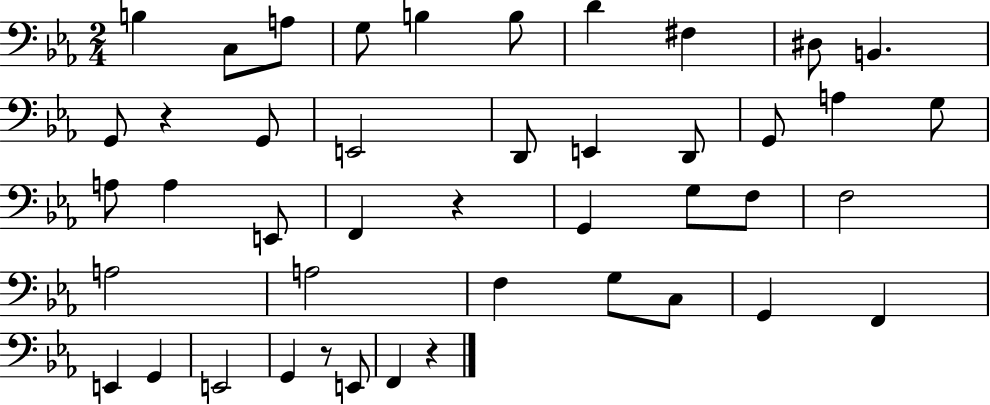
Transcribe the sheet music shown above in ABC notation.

X:1
T:
M:2/4
L:1/8
K:Eb clef=bass
=B,2 C, =A, | G, =B,2 =B, | D2 ^F,2 | ^D, =B,,3 |
G,, z2 G,, | =E,,4 | D,, =E,,2 D,, | G,, =A,2 G, |
=A, =A,2 =E,, | F,,2 z2 | G,,2 G, F, | F,4 |
=A,4 | =A,4 | F,2 G, C, | G,,2 F,,2 |
=E,,2 G,,2 | =E,,4 | G,,2 z =E,, | F,,2 z2 |]